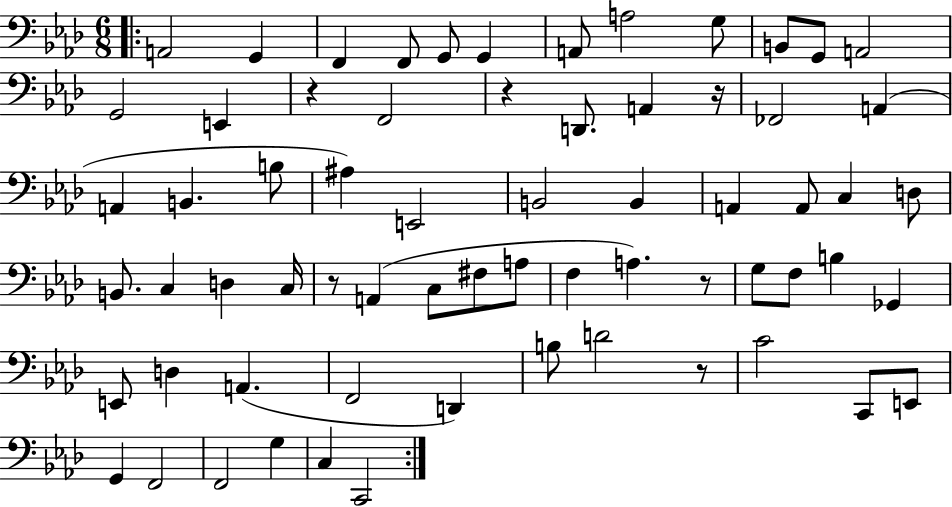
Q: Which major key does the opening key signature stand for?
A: Ab major